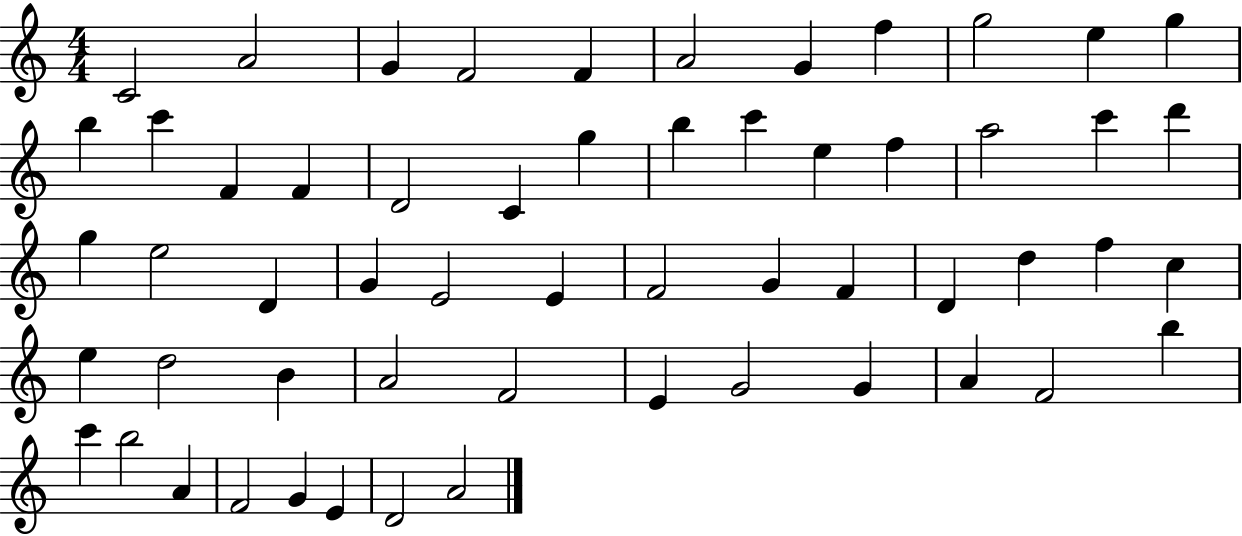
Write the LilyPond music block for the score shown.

{
  \clef treble
  \numericTimeSignature
  \time 4/4
  \key c \major
  c'2 a'2 | g'4 f'2 f'4 | a'2 g'4 f''4 | g''2 e''4 g''4 | \break b''4 c'''4 f'4 f'4 | d'2 c'4 g''4 | b''4 c'''4 e''4 f''4 | a''2 c'''4 d'''4 | \break g''4 e''2 d'4 | g'4 e'2 e'4 | f'2 g'4 f'4 | d'4 d''4 f''4 c''4 | \break e''4 d''2 b'4 | a'2 f'2 | e'4 g'2 g'4 | a'4 f'2 b''4 | \break c'''4 b''2 a'4 | f'2 g'4 e'4 | d'2 a'2 | \bar "|."
}